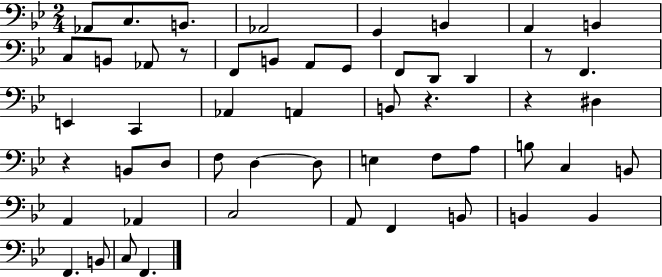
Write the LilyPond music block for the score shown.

{
  \clef bass
  \numericTimeSignature
  \time 2/4
  \key bes \major
  aes,8 c8. b,8. | aes,2 | g,4 b,4 | a,4 b,4 | \break c8 b,8 aes,8 r8 | f,8 b,8 a,8 g,8 | f,8 d,8 d,4 | r8 f,4. | \break e,4 c,4 | aes,4 a,4 | b,8 r4. | r4 dis4 | \break r4 b,8 d8 | f8 d4~ d8 | e4 f8 a8 | b8 c4 b,8 | \break a,4 aes,4 | c2 | a,8 f,4 b,8 | b,4 b,4 | \break f,4. b,8 | c8 f,4. | \bar "|."
}